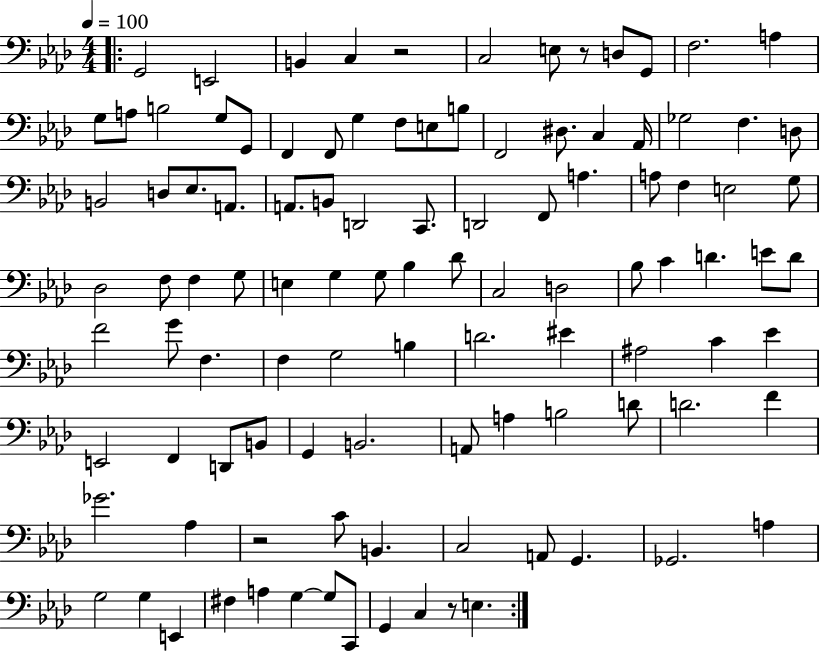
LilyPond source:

{
  \clef bass
  \numericTimeSignature
  \time 4/4
  \key aes \major
  \tempo 4 = 100
  \repeat volta 2 { \bar ".|:" g,2 e,2 | b,4 c4 r2 | c2 e8 r8 d8 g,8 | f2. a4 | \break g8 a8 b2 g8 g,8 | f,4 f,8 g4 f8 e8 b8 | f,2 dis8. c4 aes,16 | ges2 f4. d8 | \break b,2 d8 ees8. a,8. | a,8. b,8 d,2 c,8. | d,2 f,8 a4. | a8 f4 e2 g8 | \break des2 f8 f4 g8 | e4 g4 g8 bes4 des'8 | c2 d2 | bes8 c'4 d'4. e'8 d'8 | \break f'2 g'8 f4. | f4 g2 b4 | d'2. eis'4 | ais2 c'4 ees'4 | \break e,2 f,4 d,8 b,8 | g,4 b,2. | a,8 a4 b2 d'8 | d'2. f'4 | \break ges'2. aes4 | r2 c'8 b,4. | c2 a,8 g,4. | ges,2. a4 | \break g2 g4 e,4 | fis4 a4 g4~ g8 c,8 | g,4 c4 r8 e4. | }
}